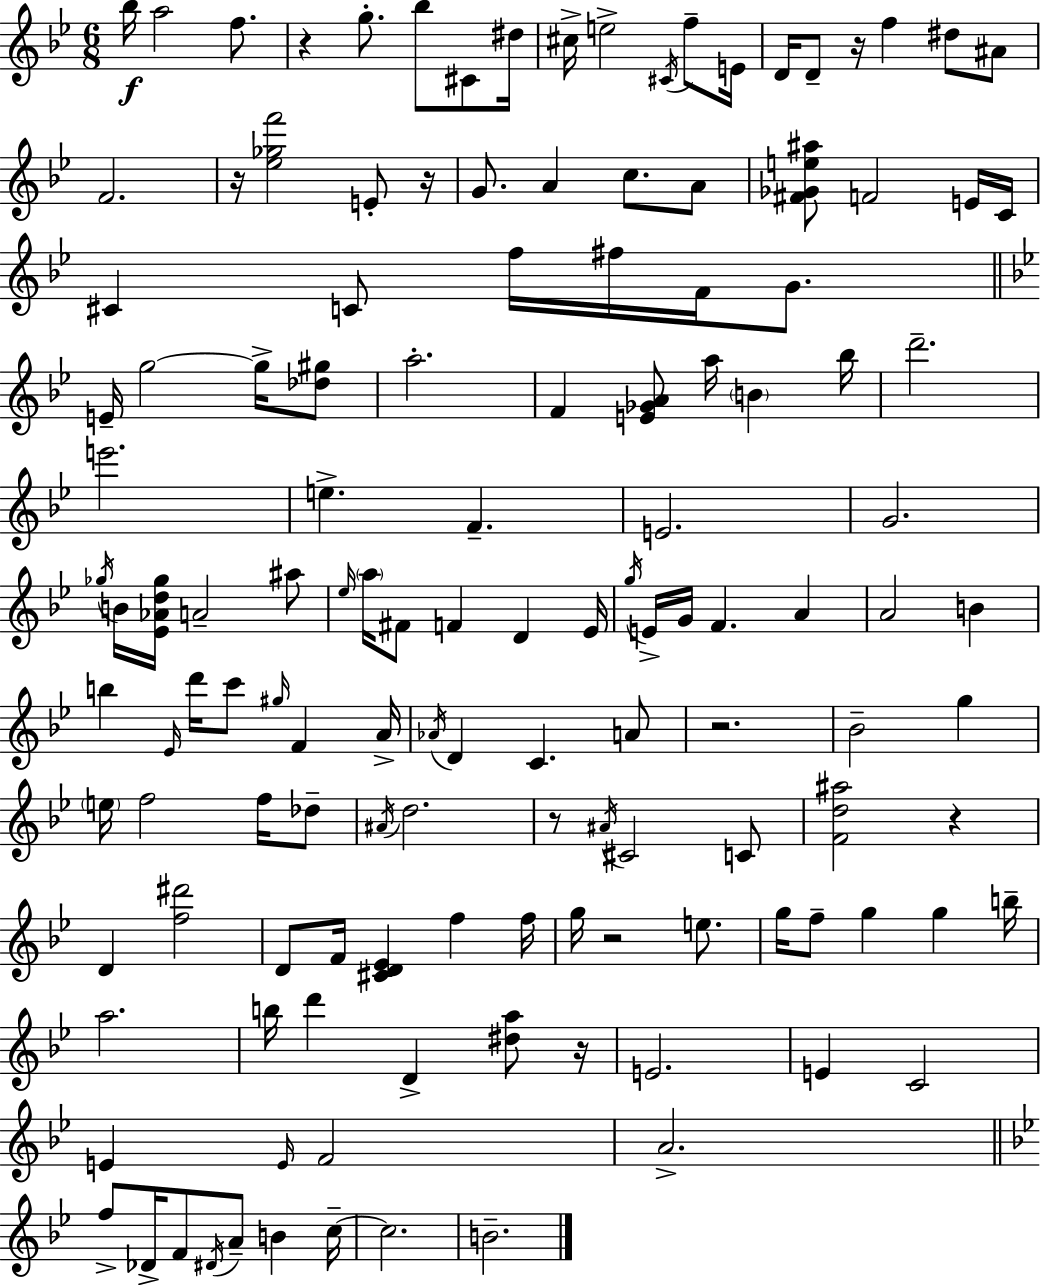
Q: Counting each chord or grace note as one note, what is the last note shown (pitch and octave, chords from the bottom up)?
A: B4